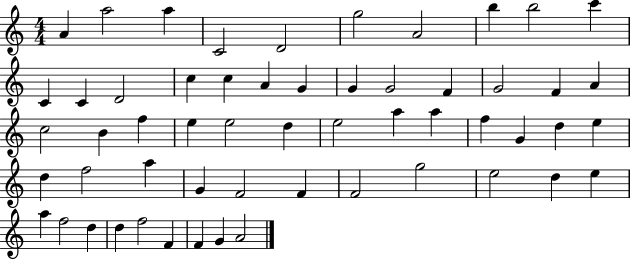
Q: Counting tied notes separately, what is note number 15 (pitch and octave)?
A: C5